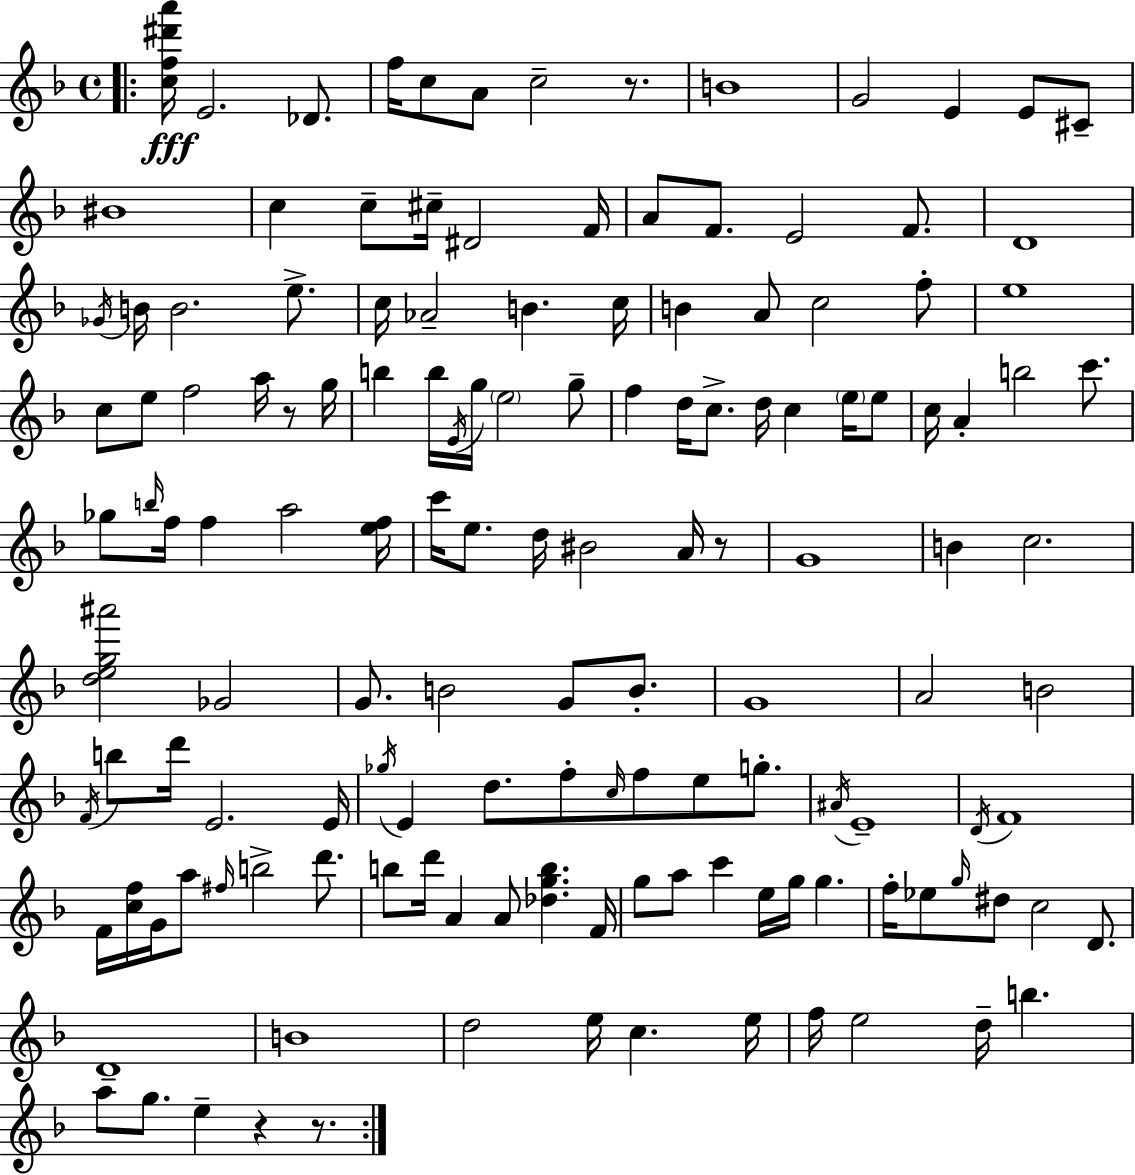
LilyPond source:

{
  \clef treble
  \time 4/4
  \defaultTimeSignature
  \key d \minor
  \repeat volta 2 { \bar ".|:" <c'' f'' dis''' a'''>16\fff e'2. des'8. | f''16 c''8 a'8 c''2-- r8. | b'1 | g'2 e'4 e'8 cis'8-- | \break bis'1 | c''4 c''8-- cis''16-- dis'2 f'16 | a'8 f'8. e'2 f'8. | d'1 | \break \acciaccatura { ges'16 } b'16 b'2. e''8.-> | c''16 aes'2-- b'4. c''16 | b'4 a'8 c''2 f''8-. | e''1 | \break c''8 e''8 f''2 a''16 r8 g''16 | b''4 b''16 \acciaccatura { e'16 } g''16 \parenthesize e''2 g''8-- | f''4 d''16 c''8.-> d''16 c''4 \parenthesize e''16 e''8 | c''16 a'4-. b''2 c'''8. | \break ges''8 \grace { b''16 } f''16 f''4 a''2 <e'' f''>16 | c'''16 e''8. d''16 bis'2 a'16 r8 | g'1 | b'4 c''2. | \break <d'' e'' g'' ais'''>2 ges'2 | g'8. b'2 g'8 b'8.-. | g'1 | a'2 b'2 | \break \acciaccatura { f'16 } b''8 d'''16 e'2. e'16 | \acciaccatura { ges''16 } e'4 d''8. f''8-. \grace { c''16 } f''8 e''8 g''8.-. | \acciaccatura { ais'16 } e'1-- | \acciaccatura { d'16 } f'1 | \break f'16 <c'' f''>16 g'16 a''8 \grace { fis''16 } b''2-> d'''8. | b''8 d'''16 a'4 a'8 <des'' g'' b''>4. f'16 | g''8 a''8 c'''4 e''16 g''16 g''4. | f''16-. ees''8 \grace { g''16 } dis''8 c''2 d'8. | \break d'1-- | b'1 | d''2 e''16 c''4. e''16 | f''16 e''2 d''16-- b''4. | \break a''8 g''8. e''4-- r4 r8. | }
}